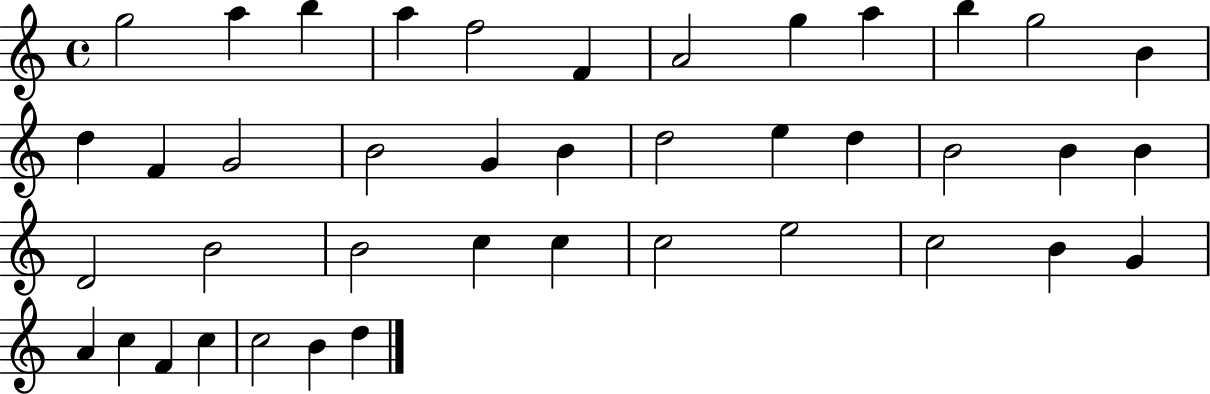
{
  \clef treble
  \time 4/4
  \defaultTimeSignature
  \key c \major
  g''2 a''4 b''4 | a''4 f''2 f'4 | a'2 g''4 a''4 | b''4 g''2 b'4 | \break d''4 f'4 g'2 | b'2 g'4 b'4 | d''2 e''4 d''4 | b'2 b'4 b'4 | \break d'2 b'2 | b'2 c''4 c''4 | c''2 e''2 | c''2 b'4 g'4 | \break a'4 c''4 f'4 c''4 | c''2 b'4 d''4 | \bar "|."
}